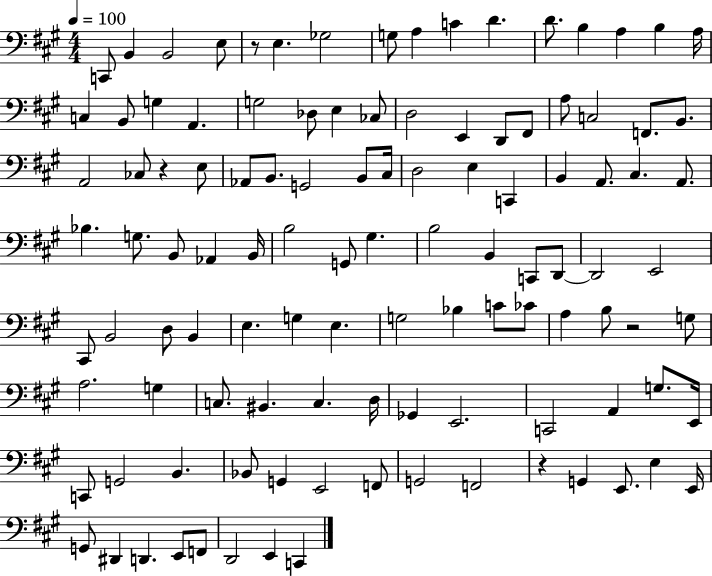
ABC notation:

X:1
T:
M:4/4
L:1/8
Q:1/4=100
K:A clef=bass
=C,, B,,2 B,,4 E, | z E,3 _G,4 | =G, A,2 =C2 D3 | D3/2 B,2 A,2 B,2 A,/2 |
=C,2 B,, =G,2 A,,3 | =G,4 _D, E,2 _C, | D,4 E,,2 D,, F,, | A, =C,4 =F,,3/2 B,,3/2 |
A,,4 _C, z2 E, | _A,, B,,3/2 =G,,4 B,, C,/2 | D,4 E,2 =C,,2 | B,,2 A,,3/2 C,3 A,,3/2 |
_B,3 =G,3/2 =B,, _A,,2 =B,,/2 | B,4 =G,, ^G,3 | B,4 B,,2 =C,, D,,- | D,,4 E,,4 |
C,, B,,4 D, B,,2 | E,3 =G,2 E,3 | =G,4 _B,2 =C _C | A,2 B, z4 =G, |
A,6 =G,2 | =C,3/2 ^B,,3 =C,3 D,/2 | _G,,2 E,,6 | =C,,4 A,,2 =G,3/2 E,,/2 |
=C,, =G,,4 B,,3 | _B,, =G,,2 E,,4 =F,, | =G,,4 =F,,4 | z2 =G,,2 E,,3/2 E,2 E,,/2 |
=G,, ^D,,2 =D,,3 E,, =F,, | D,,4 E,,2 =C,,2 |]